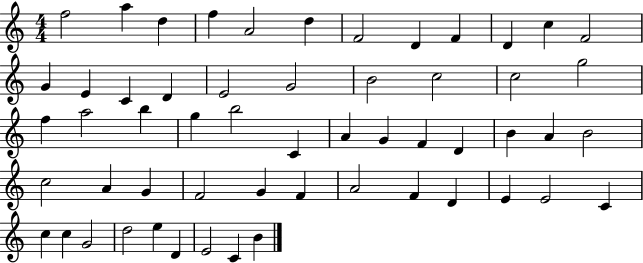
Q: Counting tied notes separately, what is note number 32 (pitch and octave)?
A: D4